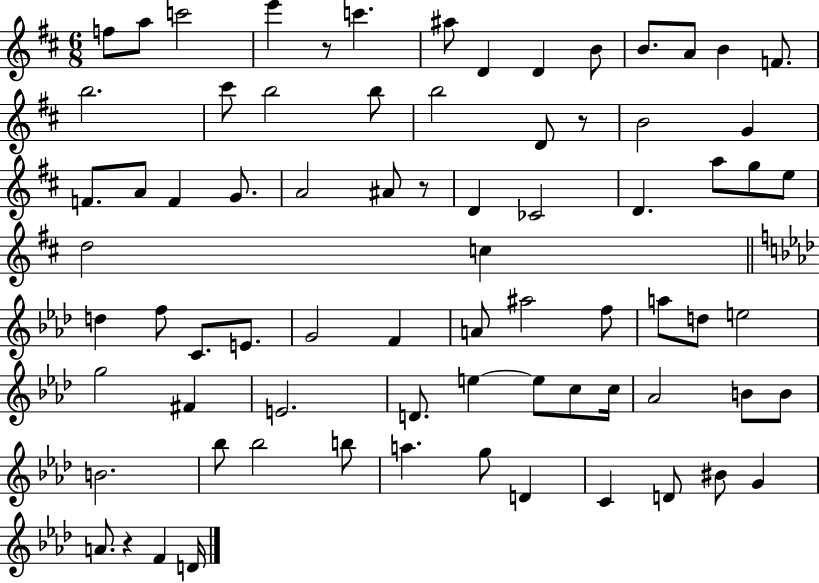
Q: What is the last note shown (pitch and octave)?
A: D4